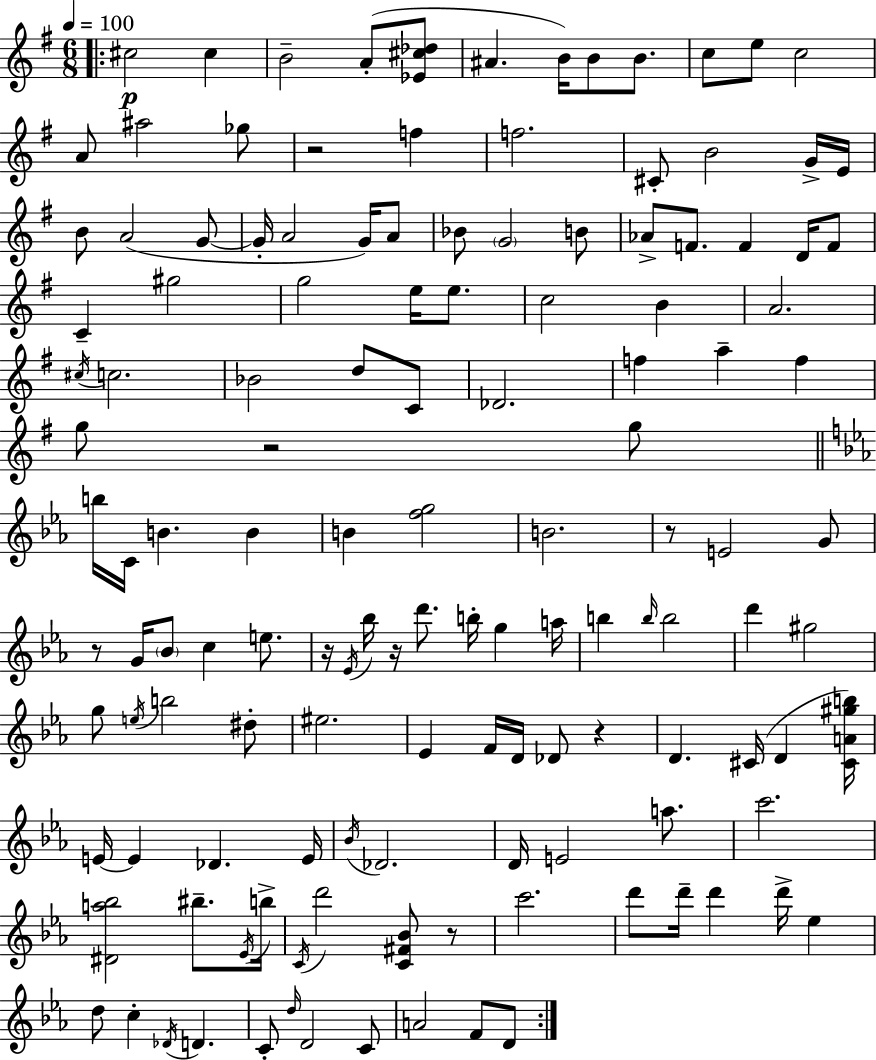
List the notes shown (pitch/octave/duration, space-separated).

C#5/h C#5/q B4/h A4/e [Eb4,C#5,Db5]/e A#4/q. B4/s B4/e B4/e. C5/e E5/e C5/h A4/e A#5/h Gb5/e R/h F5/q F5/h. C#4/e B4/h G4/s E4/s B4/e A4/h G4/e G4/s A4/h G4/s A4/e Bb4/e G4/h B4/e Ab4/e F4/e. F4/q D4/s F4/e C4/q G#5/h G5/h E5/s E5/e. C5/h B4/q A4/h. {C#5/s} C5/h. Bb4/h D5/e C4/e Db4/h. F5/q A5/q F5/q G5/e R/h G5/e B5/s C4/s B4/q. B4/q B4/q [F5,G5]/h B4/h. R/e E4/h G4/e R/e G4/s Bb4/e C5/q E5/e. R/s {Eb4/s} Bb5/s R/s D6/e. B5/s G5/q A5/s B5/q {B5/s} B5/h D6/q G#5/h G5/e {E5/s} B5/h D#5/e E#5/h. Eb4/q F4/s D4/s Db4/e R/q D4/q. C#4/s D4/q [C#4,A4,G#5,B5]/s E4/s E4/q Db4/q. E4/s {Bb4/s} Db4/h. D4/s E4/h A5/e. C6/h. [D#4,A5,Bb5]/h B#5/e. {Eb4/s} B5/s {C4/s} D6/h [C4,F#4,Bb4]/e R/e C6/h. D6/e D6/s D6/q D6/s Eb5/q D5/e C5/q {Db4/s} D4/q. C4/e {D5/s} D4/h C4/e A4/h F4/e D4/e